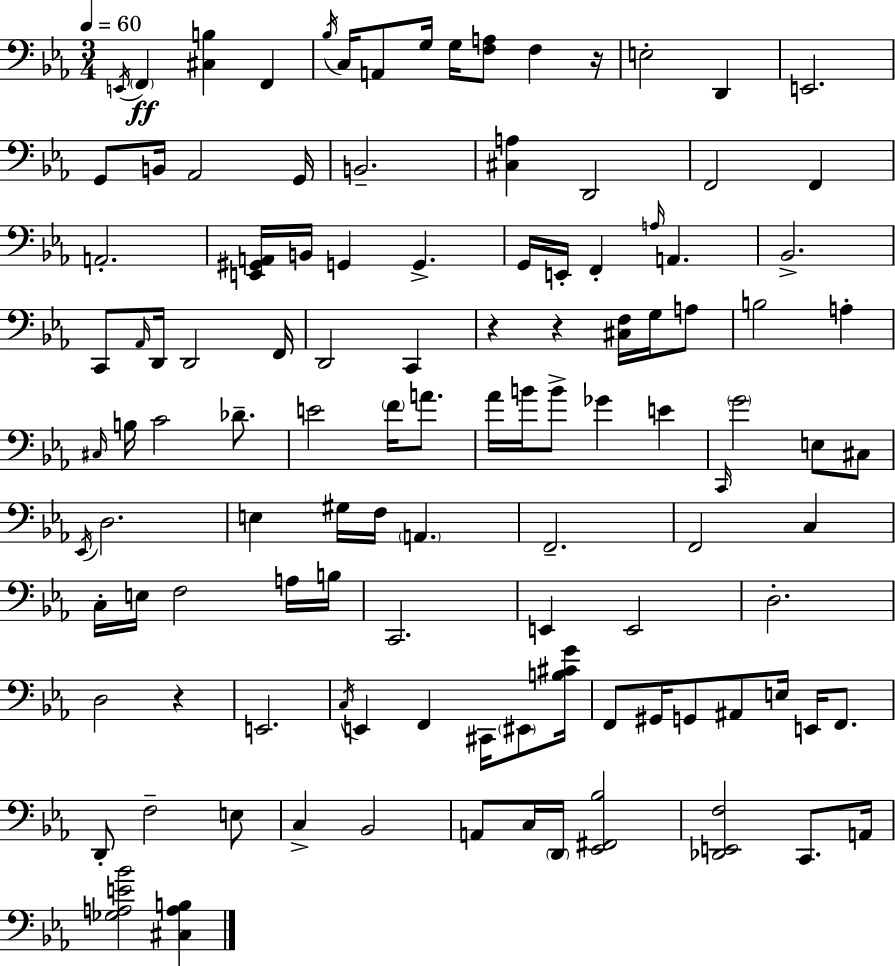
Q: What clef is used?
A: bass